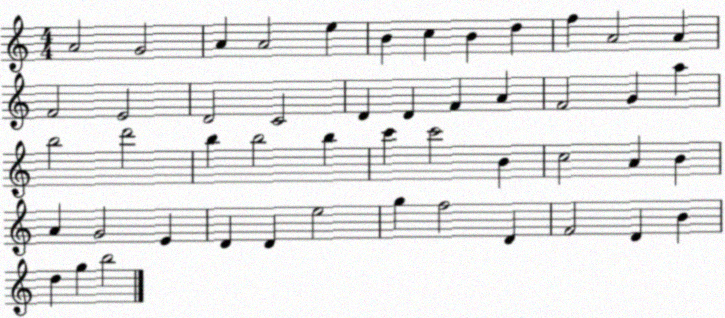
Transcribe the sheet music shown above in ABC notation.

X:1
T:
M:4/4
L:1/8
K:C
A4 G4 | A2 A4 e2 | B2 c2 B2 d2 | f2 A4 A2 |
F4 E4 | D4 C4 | D2 D2 F2 A2 | F4 G2 a2 |
b4 d'4 | b2 b4 b2 | c'2 c'4 B2 | c4 A2 B2 |
A2 G4 E2 | D2 D2 e4 | g2 f4 D2 | F4 D2 B2 |
d2 g2 b4 |]